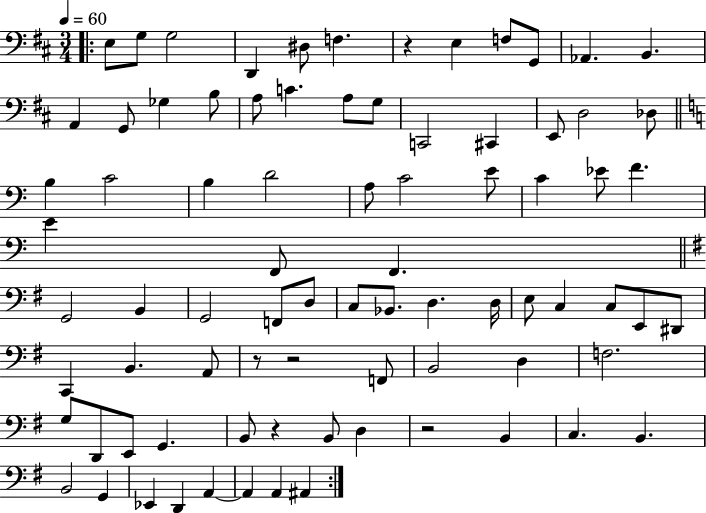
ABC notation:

X:1
T:
M:3/4
L:1/8
Q:1/4=60
K:D clef=bass
|: E, G, G,4 | D,,2 ^D, =F,3 | z2 E,2 =F, G,, | _A,,3 B,,3 |
A,,2 G,, _G,2 B, | A, =C3 A, G, | =C,,4 ^C,,2 | E,, D,4 _D, ||
K:C clef=bass
B,2 C4 | B,2 D4 | A, C4 E | C2 _E F3 |
E2 F,, F,,3 ||
K:G clef=bass
G,,4 B,,2 | G,,4 =F,, D, | C, _B,,3/2 D,3 D,/2 | E, C,2 C, E,, ^D,, |
C,,2 B,,3 A,, | z z4 =F,, | B,,4 D,2 | =F,6 |
G, D,, E,, G,,3 | B,, z2 B,, D,2 | z4 B,,2 | C,3 B,,3 |
B,,4 G,,2 | _E,,2 D,,2 A,,2- | A,,2 A,,2 ^A,,2 :|